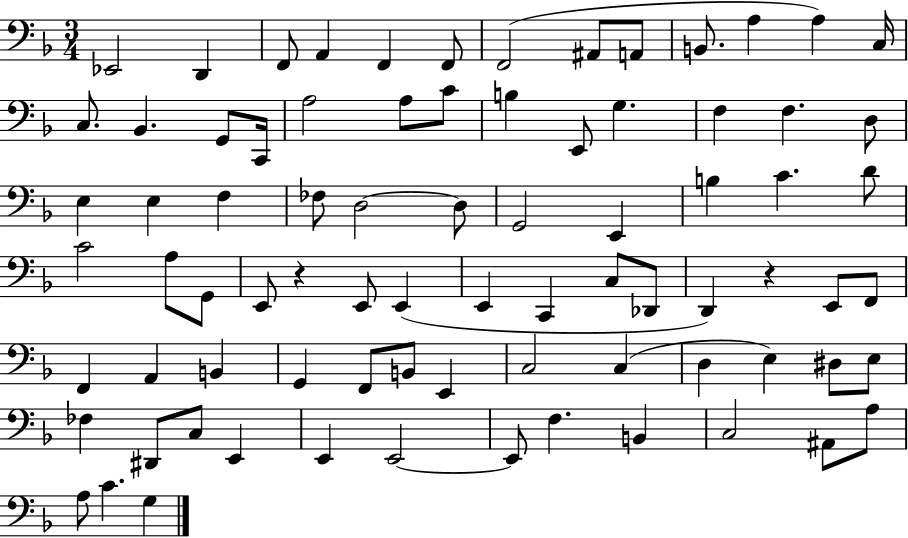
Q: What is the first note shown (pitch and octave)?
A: Eb2